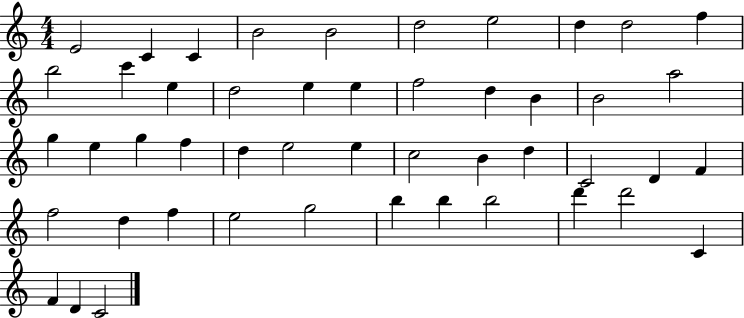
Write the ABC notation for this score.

X:1
T:
M:4/4
L:1/8
K:C
E4 C2 C2 | B4 B4 | d4 e4 | d2 d4 f2 |
b4 c'2 e2 | d4 e2 e2 | f4 d2 B2 | B4 a4 |
g2 e2 g2 f2 | d2 e4 e2 | c4 B2 d2 | C4 D2 F2 |
f4 d2 f2 | e4 g4 | b2 b2 b4 | d'2 d'4 C2 |
F2 D2 C4 |]